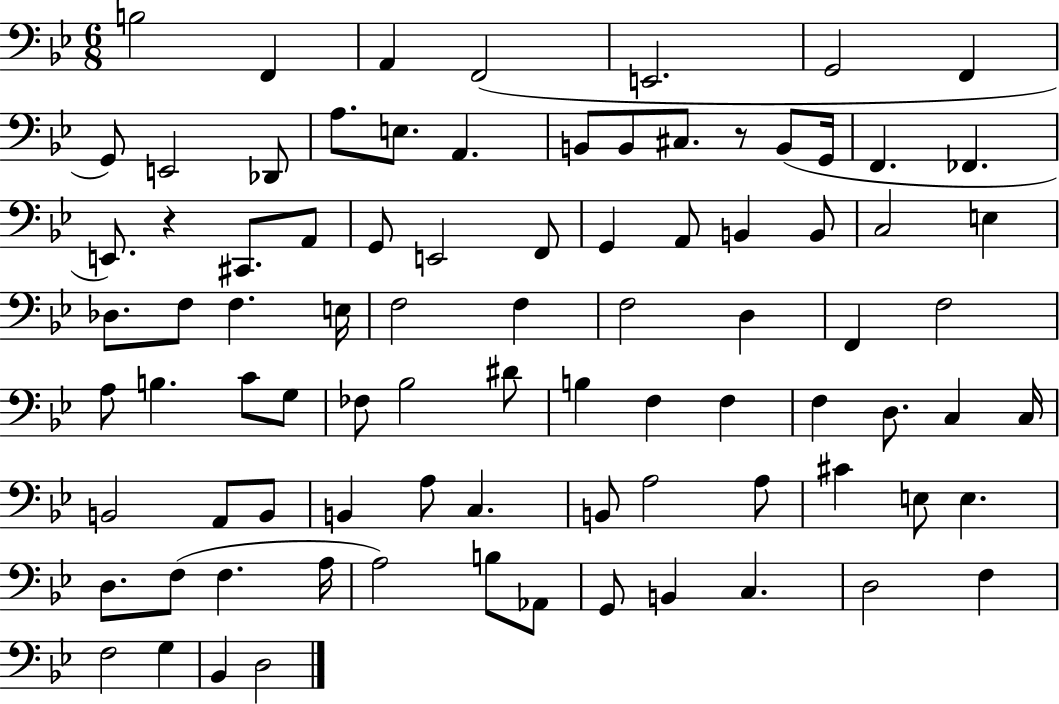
X:1
T:
M:6/8
L:1/8
K:Bb clef=bass
=B,4 F,,2 | A,,2 (F,,4 | =E,,6 | G,,4 F,,2 |
G,,) =E,,4 _D,, | A,3/2 =E,3/2 A,,3 | =B,, =B,, ^C,3/2 z (=B,, G,,/2 | F,,3 _F,,3 |
=E,,3/2) z2 ^C,,3/2 A,, | G,, =E,,4 F,, | G,,2 A,, =B,,2 =B,, | C,4 =E,2 |
_D,3/2 F, F,3 =E,/2 | F,4 F,2 | F,4 D,2 | F,,2 F,4 |
A, =B,3 C G, | _F, B,4 ^D | =B,2 F,2 F,2 | F,2 D,3/2 C,2 C,/2 |
=B,,4 A,, =B,, | =B,,2 A, C,3 | =B,, A,4 A, | ^C2 =E, =E,3 |
D,3/2 (F, F,3 A,/2 | A,4) =B, _A,, | G,, =B,,2 C,3 | D,4 F,2 |
F,4 G,2 | B,,2 D,4 |]